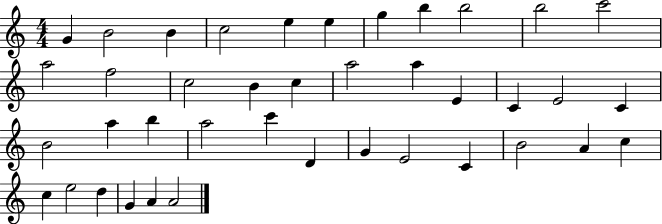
G4/q B4/h B4/q C5/h E5/q E5/q G5/q B5/q B5/h B5/h C6/h A5/h F5/h C5/h B4/q C5/q A5/h A5/q E4/q C4/q E4/h C4/q B4/h A5/q B5/q A5/h C6/q D4/q G4/q E4/h C4/q B4/h A4/q C5/q C5/q E5/h D5/q G4/q A4/q A4/h